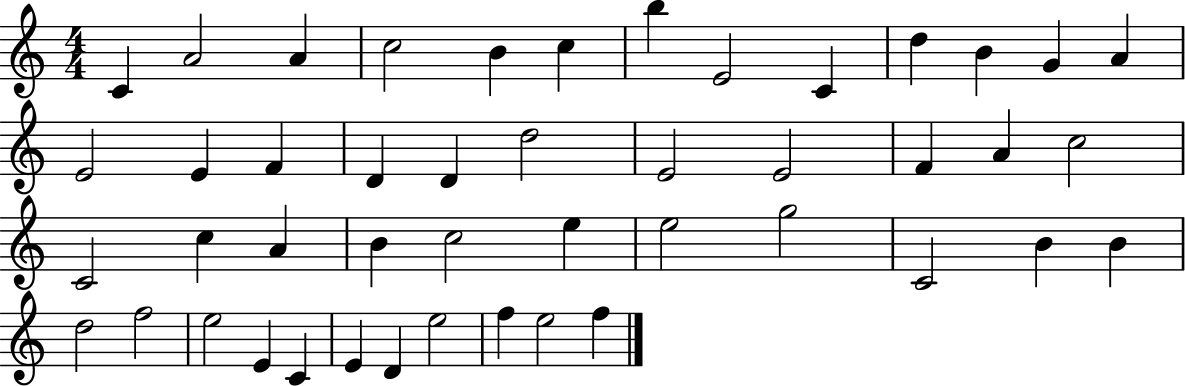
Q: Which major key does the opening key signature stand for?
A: C major